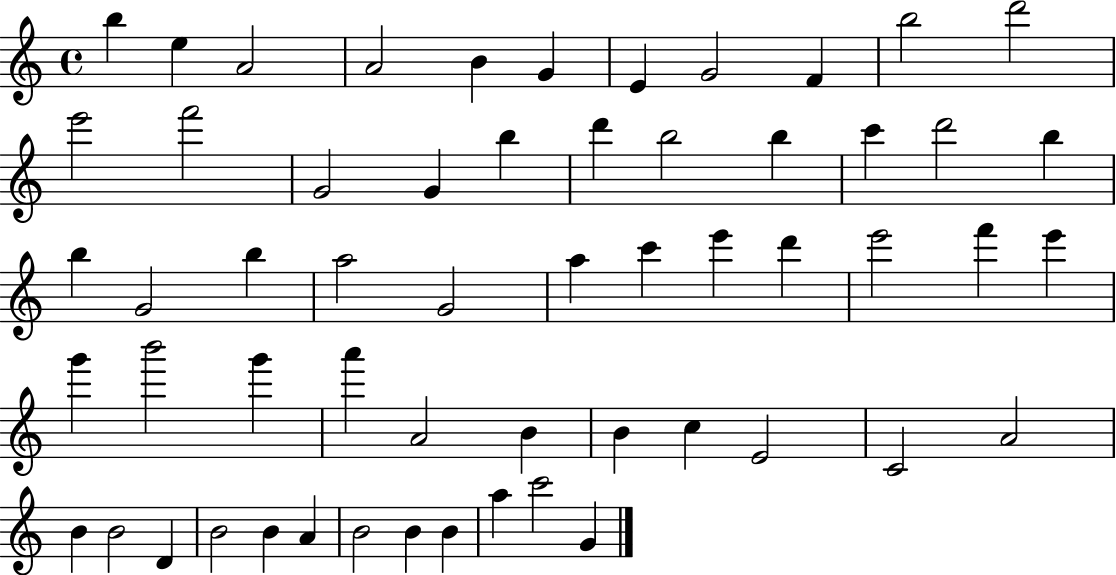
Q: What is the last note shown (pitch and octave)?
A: G4